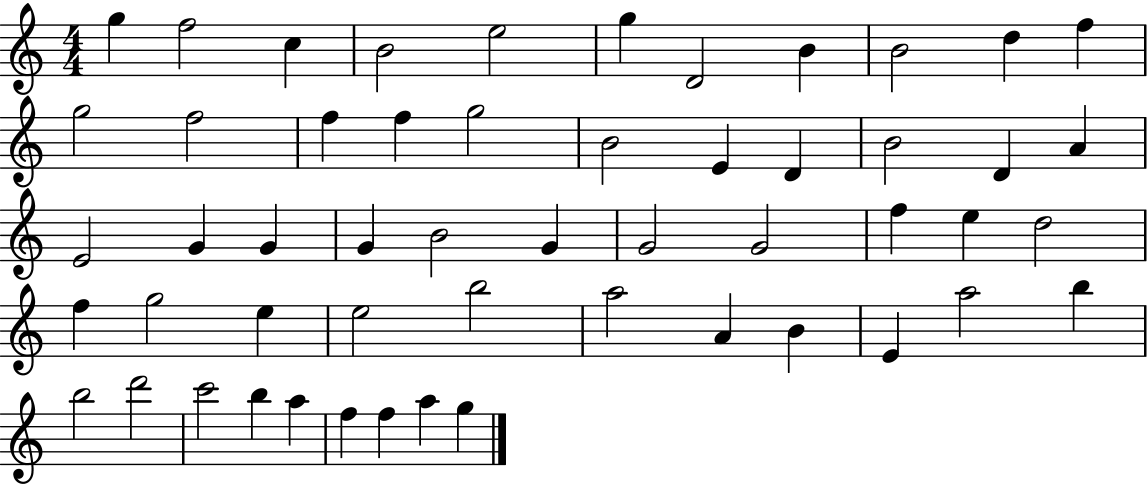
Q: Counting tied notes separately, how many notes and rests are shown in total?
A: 53